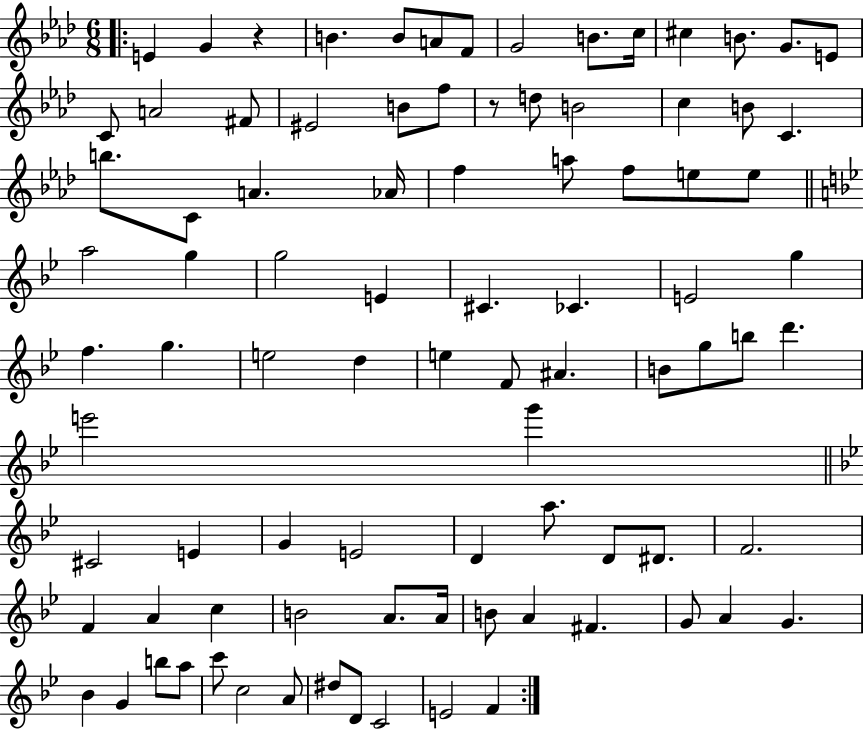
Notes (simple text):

E4/q G4/q R/q B4/q. B4/e A4/e F4/e G4/h B4/e. C5/s C#5/q B4/e. G4/e. E4/e C4/e A4/h F#4/e E#4/h B4/e F5/e R/e D5/e B4/h C5/q B4/e C4/q. B5/e. C4/e A4/q. Ab4/s F5/q A5/e F5/e E5/e E5/e A5/h G5/q G5/h E4/q C#4/q. Cb4/q. E4/h G5/q F5/q. G5/q. E5/h D5/q E5/q F4/e A#4/q. B4/e G5/e B5/e D6/q. E6/h G6/q C#4/h E4/q G4/q E4/h D4/q A5/e. D4/e D#4/e. F4/h. F4/q A4/q C5/q B4/h A4/e. A4/s B4/e A4/q F#4/q. G4/e A4/q G4/q. Bb4/q G4/q B5/e A5/e C6/e C5/h A4/e D#5/e D4/e C4/h E4/h F4/q